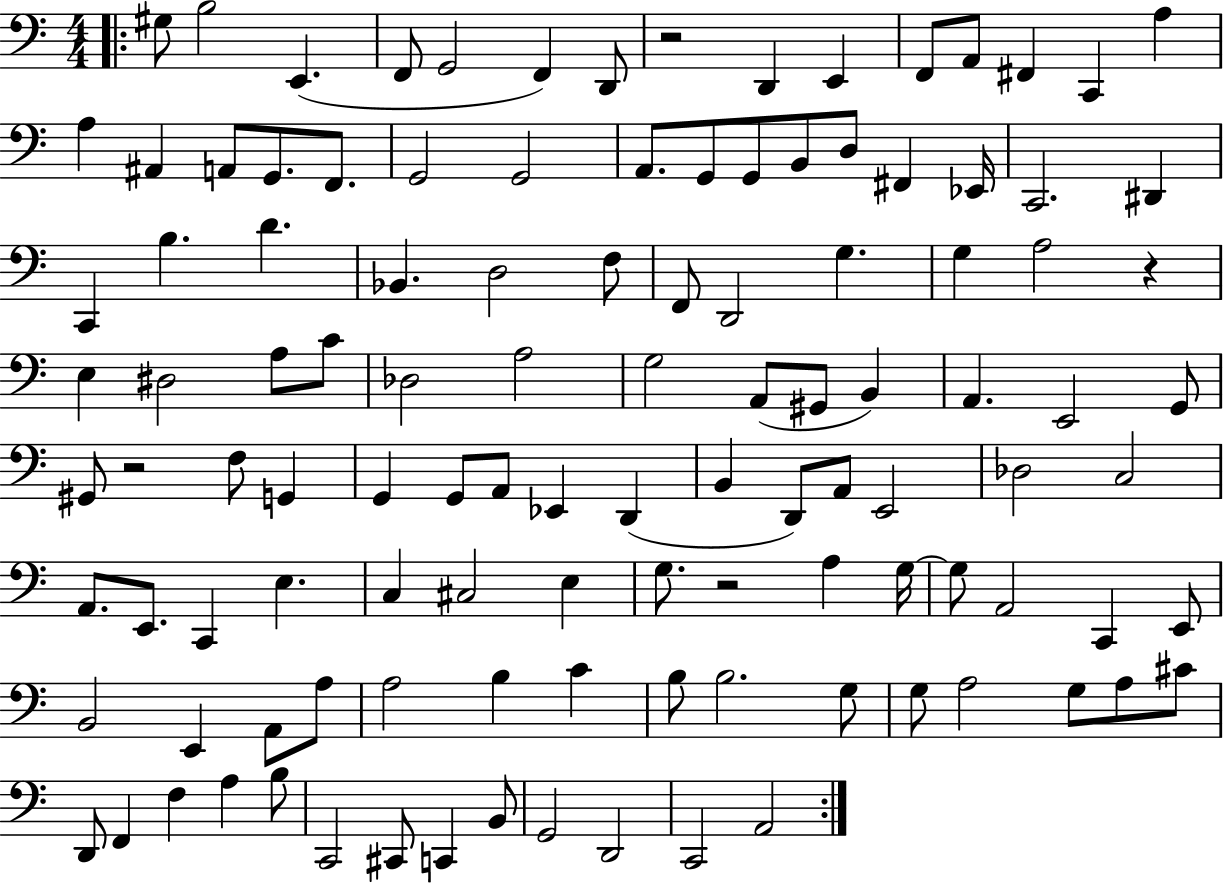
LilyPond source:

{
  \clef bass
  \numericTimeSignature
  \time 4/4
  \key c \major
  \repeat volta 2 { \bar ".|:" gis8 b2 e,4.( | f,8 g,2 f,4) d,8 | r2 d,4 e,4 | f,8 a,8 fis,4 c,4 a4 | \break a4 ais,4 a,8 g,8. f,8. | g,2 g,2 | a,8. g,8 g,8 b,8 d8 fis,4 ees,16 | c,2. dis,4 | \break c,4 b4. d'4. | bes,4. d2 f8 | f,8 d,2 g4. | g4 a2 r4 | \break e4 dis2 a8 c'8 | des2 a2 | g2 a,8( gis,8 b,4) | a,4. e,2 g,8 | \break gis,8 r2 f8 g,4 | g,4 g,8 a,8 ees,4 d,4( | b,4 d,8) a,8 e,2 | des2 c2 | \break a,8. e,8. c,4 e4. | c4 cis2 e4 | g8. r2 a4 g16~ | g8 a,2 c,4 e,8 | \break b,2 e,4 a,8 a8 | a2 b4 c'4 | b8 b2. g8 | g8 a2 g8 a8 cis'8 | \break d,8 f,4 f4 a4 b8 | c,2 cis,8 c,4 b,8 | g,2 d,2 | c,2 a,2 | \break }
}